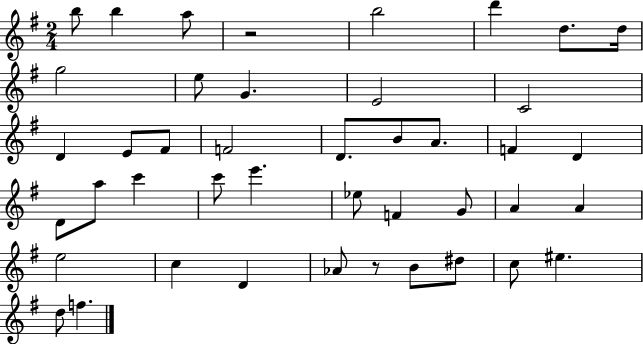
X:1
T:
M:2/4
L:1/8
K:G
b b2 a | z4 | b4 | d'2 d3/2 d/2 |
g4 | e G3 | E4 | C4 |
D2 E F | =F4 | D3/2 B A3/2 | =F2 D2 |
D a c'2 | c' e'3 | _e =F2 G | A2 A2 |
e4 | c2 D2 | _A z B ^d | c ^e3 |
d =f3 |]